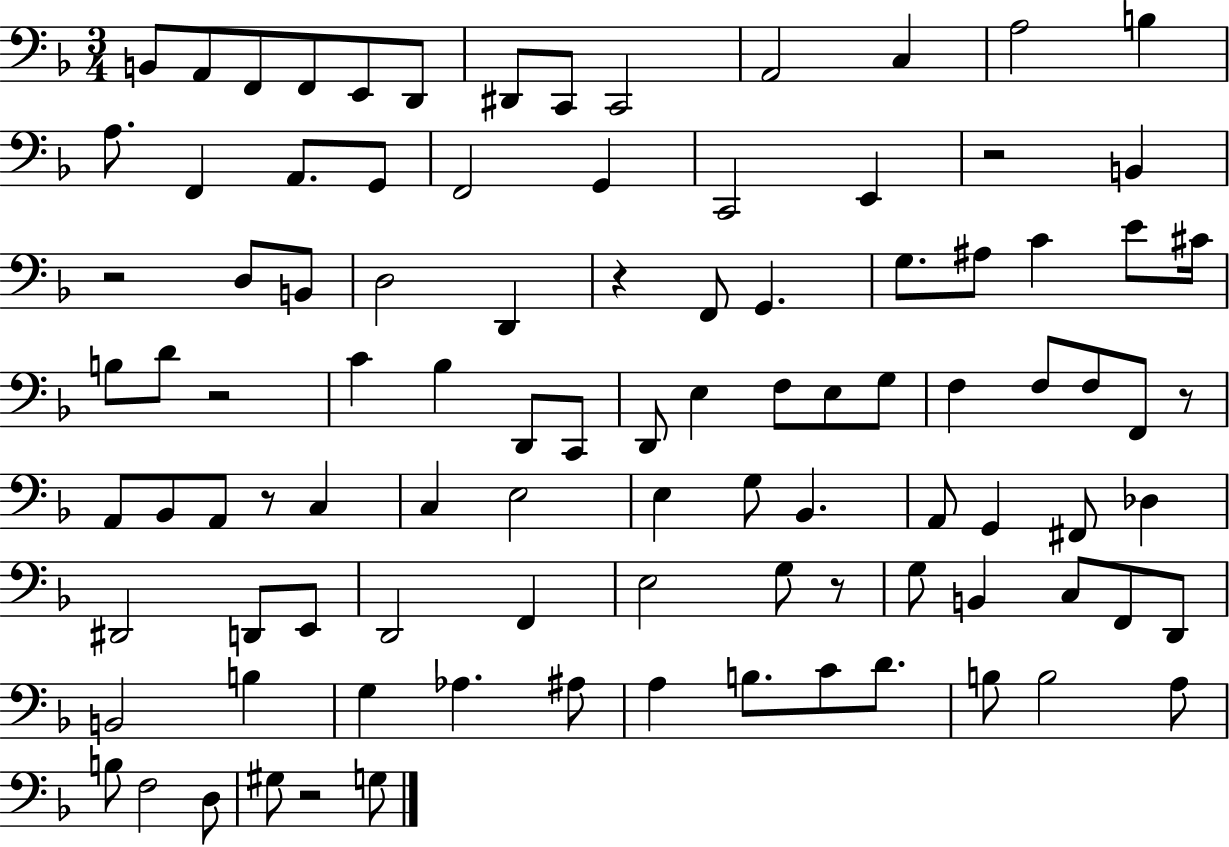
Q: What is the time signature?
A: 3/4